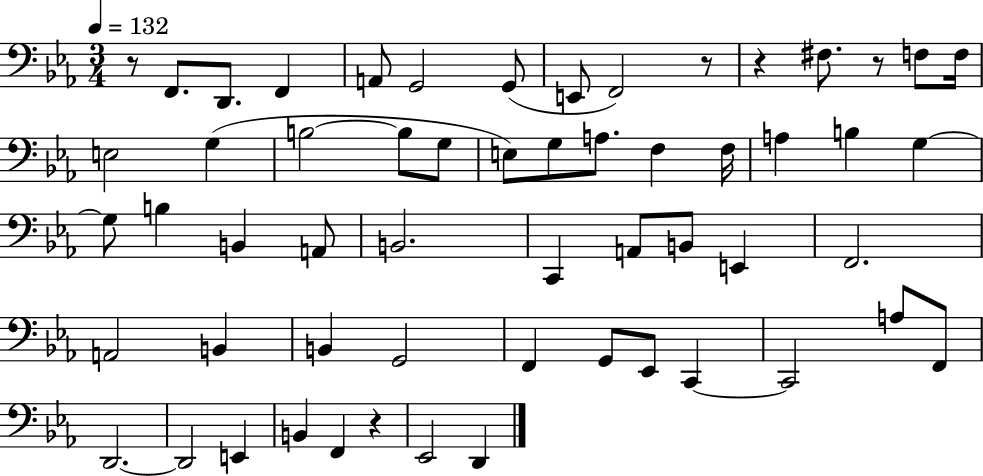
R/e F2/e. D2/e. F2/q A2/e G2/h G2/e E2/e F2/h R/e R/q F#3/e. R/e F3/e F3/s E3/h G3/q B3/h B3/e G3/e E3/e G3/e A3/e. F3/q F3/s A3/q B3/q G3/q G3/e B3/q B2/q A2/e B2/h. C2/q A2/e B2/e E2/q F2/h. A2/h B2/q B2/q G2/h F2/q G2/e Eb2/e C2/q C2/h A3/e F2/e D2/h. D2/h E2/q B2/q F2/q R/q Eb2/h D2/q